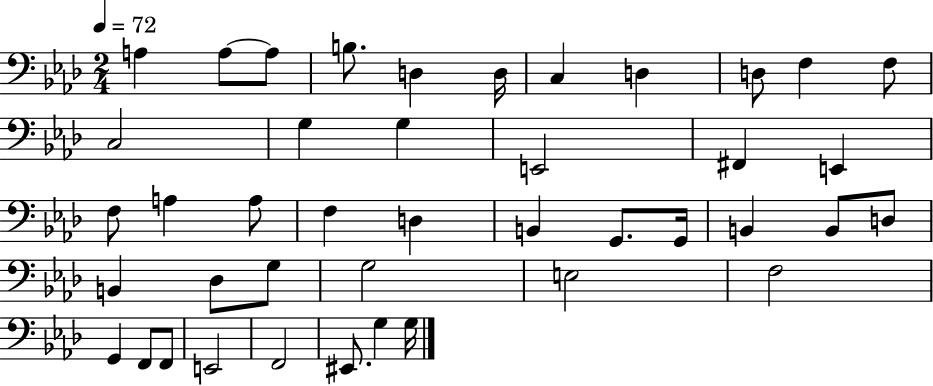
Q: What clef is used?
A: bass